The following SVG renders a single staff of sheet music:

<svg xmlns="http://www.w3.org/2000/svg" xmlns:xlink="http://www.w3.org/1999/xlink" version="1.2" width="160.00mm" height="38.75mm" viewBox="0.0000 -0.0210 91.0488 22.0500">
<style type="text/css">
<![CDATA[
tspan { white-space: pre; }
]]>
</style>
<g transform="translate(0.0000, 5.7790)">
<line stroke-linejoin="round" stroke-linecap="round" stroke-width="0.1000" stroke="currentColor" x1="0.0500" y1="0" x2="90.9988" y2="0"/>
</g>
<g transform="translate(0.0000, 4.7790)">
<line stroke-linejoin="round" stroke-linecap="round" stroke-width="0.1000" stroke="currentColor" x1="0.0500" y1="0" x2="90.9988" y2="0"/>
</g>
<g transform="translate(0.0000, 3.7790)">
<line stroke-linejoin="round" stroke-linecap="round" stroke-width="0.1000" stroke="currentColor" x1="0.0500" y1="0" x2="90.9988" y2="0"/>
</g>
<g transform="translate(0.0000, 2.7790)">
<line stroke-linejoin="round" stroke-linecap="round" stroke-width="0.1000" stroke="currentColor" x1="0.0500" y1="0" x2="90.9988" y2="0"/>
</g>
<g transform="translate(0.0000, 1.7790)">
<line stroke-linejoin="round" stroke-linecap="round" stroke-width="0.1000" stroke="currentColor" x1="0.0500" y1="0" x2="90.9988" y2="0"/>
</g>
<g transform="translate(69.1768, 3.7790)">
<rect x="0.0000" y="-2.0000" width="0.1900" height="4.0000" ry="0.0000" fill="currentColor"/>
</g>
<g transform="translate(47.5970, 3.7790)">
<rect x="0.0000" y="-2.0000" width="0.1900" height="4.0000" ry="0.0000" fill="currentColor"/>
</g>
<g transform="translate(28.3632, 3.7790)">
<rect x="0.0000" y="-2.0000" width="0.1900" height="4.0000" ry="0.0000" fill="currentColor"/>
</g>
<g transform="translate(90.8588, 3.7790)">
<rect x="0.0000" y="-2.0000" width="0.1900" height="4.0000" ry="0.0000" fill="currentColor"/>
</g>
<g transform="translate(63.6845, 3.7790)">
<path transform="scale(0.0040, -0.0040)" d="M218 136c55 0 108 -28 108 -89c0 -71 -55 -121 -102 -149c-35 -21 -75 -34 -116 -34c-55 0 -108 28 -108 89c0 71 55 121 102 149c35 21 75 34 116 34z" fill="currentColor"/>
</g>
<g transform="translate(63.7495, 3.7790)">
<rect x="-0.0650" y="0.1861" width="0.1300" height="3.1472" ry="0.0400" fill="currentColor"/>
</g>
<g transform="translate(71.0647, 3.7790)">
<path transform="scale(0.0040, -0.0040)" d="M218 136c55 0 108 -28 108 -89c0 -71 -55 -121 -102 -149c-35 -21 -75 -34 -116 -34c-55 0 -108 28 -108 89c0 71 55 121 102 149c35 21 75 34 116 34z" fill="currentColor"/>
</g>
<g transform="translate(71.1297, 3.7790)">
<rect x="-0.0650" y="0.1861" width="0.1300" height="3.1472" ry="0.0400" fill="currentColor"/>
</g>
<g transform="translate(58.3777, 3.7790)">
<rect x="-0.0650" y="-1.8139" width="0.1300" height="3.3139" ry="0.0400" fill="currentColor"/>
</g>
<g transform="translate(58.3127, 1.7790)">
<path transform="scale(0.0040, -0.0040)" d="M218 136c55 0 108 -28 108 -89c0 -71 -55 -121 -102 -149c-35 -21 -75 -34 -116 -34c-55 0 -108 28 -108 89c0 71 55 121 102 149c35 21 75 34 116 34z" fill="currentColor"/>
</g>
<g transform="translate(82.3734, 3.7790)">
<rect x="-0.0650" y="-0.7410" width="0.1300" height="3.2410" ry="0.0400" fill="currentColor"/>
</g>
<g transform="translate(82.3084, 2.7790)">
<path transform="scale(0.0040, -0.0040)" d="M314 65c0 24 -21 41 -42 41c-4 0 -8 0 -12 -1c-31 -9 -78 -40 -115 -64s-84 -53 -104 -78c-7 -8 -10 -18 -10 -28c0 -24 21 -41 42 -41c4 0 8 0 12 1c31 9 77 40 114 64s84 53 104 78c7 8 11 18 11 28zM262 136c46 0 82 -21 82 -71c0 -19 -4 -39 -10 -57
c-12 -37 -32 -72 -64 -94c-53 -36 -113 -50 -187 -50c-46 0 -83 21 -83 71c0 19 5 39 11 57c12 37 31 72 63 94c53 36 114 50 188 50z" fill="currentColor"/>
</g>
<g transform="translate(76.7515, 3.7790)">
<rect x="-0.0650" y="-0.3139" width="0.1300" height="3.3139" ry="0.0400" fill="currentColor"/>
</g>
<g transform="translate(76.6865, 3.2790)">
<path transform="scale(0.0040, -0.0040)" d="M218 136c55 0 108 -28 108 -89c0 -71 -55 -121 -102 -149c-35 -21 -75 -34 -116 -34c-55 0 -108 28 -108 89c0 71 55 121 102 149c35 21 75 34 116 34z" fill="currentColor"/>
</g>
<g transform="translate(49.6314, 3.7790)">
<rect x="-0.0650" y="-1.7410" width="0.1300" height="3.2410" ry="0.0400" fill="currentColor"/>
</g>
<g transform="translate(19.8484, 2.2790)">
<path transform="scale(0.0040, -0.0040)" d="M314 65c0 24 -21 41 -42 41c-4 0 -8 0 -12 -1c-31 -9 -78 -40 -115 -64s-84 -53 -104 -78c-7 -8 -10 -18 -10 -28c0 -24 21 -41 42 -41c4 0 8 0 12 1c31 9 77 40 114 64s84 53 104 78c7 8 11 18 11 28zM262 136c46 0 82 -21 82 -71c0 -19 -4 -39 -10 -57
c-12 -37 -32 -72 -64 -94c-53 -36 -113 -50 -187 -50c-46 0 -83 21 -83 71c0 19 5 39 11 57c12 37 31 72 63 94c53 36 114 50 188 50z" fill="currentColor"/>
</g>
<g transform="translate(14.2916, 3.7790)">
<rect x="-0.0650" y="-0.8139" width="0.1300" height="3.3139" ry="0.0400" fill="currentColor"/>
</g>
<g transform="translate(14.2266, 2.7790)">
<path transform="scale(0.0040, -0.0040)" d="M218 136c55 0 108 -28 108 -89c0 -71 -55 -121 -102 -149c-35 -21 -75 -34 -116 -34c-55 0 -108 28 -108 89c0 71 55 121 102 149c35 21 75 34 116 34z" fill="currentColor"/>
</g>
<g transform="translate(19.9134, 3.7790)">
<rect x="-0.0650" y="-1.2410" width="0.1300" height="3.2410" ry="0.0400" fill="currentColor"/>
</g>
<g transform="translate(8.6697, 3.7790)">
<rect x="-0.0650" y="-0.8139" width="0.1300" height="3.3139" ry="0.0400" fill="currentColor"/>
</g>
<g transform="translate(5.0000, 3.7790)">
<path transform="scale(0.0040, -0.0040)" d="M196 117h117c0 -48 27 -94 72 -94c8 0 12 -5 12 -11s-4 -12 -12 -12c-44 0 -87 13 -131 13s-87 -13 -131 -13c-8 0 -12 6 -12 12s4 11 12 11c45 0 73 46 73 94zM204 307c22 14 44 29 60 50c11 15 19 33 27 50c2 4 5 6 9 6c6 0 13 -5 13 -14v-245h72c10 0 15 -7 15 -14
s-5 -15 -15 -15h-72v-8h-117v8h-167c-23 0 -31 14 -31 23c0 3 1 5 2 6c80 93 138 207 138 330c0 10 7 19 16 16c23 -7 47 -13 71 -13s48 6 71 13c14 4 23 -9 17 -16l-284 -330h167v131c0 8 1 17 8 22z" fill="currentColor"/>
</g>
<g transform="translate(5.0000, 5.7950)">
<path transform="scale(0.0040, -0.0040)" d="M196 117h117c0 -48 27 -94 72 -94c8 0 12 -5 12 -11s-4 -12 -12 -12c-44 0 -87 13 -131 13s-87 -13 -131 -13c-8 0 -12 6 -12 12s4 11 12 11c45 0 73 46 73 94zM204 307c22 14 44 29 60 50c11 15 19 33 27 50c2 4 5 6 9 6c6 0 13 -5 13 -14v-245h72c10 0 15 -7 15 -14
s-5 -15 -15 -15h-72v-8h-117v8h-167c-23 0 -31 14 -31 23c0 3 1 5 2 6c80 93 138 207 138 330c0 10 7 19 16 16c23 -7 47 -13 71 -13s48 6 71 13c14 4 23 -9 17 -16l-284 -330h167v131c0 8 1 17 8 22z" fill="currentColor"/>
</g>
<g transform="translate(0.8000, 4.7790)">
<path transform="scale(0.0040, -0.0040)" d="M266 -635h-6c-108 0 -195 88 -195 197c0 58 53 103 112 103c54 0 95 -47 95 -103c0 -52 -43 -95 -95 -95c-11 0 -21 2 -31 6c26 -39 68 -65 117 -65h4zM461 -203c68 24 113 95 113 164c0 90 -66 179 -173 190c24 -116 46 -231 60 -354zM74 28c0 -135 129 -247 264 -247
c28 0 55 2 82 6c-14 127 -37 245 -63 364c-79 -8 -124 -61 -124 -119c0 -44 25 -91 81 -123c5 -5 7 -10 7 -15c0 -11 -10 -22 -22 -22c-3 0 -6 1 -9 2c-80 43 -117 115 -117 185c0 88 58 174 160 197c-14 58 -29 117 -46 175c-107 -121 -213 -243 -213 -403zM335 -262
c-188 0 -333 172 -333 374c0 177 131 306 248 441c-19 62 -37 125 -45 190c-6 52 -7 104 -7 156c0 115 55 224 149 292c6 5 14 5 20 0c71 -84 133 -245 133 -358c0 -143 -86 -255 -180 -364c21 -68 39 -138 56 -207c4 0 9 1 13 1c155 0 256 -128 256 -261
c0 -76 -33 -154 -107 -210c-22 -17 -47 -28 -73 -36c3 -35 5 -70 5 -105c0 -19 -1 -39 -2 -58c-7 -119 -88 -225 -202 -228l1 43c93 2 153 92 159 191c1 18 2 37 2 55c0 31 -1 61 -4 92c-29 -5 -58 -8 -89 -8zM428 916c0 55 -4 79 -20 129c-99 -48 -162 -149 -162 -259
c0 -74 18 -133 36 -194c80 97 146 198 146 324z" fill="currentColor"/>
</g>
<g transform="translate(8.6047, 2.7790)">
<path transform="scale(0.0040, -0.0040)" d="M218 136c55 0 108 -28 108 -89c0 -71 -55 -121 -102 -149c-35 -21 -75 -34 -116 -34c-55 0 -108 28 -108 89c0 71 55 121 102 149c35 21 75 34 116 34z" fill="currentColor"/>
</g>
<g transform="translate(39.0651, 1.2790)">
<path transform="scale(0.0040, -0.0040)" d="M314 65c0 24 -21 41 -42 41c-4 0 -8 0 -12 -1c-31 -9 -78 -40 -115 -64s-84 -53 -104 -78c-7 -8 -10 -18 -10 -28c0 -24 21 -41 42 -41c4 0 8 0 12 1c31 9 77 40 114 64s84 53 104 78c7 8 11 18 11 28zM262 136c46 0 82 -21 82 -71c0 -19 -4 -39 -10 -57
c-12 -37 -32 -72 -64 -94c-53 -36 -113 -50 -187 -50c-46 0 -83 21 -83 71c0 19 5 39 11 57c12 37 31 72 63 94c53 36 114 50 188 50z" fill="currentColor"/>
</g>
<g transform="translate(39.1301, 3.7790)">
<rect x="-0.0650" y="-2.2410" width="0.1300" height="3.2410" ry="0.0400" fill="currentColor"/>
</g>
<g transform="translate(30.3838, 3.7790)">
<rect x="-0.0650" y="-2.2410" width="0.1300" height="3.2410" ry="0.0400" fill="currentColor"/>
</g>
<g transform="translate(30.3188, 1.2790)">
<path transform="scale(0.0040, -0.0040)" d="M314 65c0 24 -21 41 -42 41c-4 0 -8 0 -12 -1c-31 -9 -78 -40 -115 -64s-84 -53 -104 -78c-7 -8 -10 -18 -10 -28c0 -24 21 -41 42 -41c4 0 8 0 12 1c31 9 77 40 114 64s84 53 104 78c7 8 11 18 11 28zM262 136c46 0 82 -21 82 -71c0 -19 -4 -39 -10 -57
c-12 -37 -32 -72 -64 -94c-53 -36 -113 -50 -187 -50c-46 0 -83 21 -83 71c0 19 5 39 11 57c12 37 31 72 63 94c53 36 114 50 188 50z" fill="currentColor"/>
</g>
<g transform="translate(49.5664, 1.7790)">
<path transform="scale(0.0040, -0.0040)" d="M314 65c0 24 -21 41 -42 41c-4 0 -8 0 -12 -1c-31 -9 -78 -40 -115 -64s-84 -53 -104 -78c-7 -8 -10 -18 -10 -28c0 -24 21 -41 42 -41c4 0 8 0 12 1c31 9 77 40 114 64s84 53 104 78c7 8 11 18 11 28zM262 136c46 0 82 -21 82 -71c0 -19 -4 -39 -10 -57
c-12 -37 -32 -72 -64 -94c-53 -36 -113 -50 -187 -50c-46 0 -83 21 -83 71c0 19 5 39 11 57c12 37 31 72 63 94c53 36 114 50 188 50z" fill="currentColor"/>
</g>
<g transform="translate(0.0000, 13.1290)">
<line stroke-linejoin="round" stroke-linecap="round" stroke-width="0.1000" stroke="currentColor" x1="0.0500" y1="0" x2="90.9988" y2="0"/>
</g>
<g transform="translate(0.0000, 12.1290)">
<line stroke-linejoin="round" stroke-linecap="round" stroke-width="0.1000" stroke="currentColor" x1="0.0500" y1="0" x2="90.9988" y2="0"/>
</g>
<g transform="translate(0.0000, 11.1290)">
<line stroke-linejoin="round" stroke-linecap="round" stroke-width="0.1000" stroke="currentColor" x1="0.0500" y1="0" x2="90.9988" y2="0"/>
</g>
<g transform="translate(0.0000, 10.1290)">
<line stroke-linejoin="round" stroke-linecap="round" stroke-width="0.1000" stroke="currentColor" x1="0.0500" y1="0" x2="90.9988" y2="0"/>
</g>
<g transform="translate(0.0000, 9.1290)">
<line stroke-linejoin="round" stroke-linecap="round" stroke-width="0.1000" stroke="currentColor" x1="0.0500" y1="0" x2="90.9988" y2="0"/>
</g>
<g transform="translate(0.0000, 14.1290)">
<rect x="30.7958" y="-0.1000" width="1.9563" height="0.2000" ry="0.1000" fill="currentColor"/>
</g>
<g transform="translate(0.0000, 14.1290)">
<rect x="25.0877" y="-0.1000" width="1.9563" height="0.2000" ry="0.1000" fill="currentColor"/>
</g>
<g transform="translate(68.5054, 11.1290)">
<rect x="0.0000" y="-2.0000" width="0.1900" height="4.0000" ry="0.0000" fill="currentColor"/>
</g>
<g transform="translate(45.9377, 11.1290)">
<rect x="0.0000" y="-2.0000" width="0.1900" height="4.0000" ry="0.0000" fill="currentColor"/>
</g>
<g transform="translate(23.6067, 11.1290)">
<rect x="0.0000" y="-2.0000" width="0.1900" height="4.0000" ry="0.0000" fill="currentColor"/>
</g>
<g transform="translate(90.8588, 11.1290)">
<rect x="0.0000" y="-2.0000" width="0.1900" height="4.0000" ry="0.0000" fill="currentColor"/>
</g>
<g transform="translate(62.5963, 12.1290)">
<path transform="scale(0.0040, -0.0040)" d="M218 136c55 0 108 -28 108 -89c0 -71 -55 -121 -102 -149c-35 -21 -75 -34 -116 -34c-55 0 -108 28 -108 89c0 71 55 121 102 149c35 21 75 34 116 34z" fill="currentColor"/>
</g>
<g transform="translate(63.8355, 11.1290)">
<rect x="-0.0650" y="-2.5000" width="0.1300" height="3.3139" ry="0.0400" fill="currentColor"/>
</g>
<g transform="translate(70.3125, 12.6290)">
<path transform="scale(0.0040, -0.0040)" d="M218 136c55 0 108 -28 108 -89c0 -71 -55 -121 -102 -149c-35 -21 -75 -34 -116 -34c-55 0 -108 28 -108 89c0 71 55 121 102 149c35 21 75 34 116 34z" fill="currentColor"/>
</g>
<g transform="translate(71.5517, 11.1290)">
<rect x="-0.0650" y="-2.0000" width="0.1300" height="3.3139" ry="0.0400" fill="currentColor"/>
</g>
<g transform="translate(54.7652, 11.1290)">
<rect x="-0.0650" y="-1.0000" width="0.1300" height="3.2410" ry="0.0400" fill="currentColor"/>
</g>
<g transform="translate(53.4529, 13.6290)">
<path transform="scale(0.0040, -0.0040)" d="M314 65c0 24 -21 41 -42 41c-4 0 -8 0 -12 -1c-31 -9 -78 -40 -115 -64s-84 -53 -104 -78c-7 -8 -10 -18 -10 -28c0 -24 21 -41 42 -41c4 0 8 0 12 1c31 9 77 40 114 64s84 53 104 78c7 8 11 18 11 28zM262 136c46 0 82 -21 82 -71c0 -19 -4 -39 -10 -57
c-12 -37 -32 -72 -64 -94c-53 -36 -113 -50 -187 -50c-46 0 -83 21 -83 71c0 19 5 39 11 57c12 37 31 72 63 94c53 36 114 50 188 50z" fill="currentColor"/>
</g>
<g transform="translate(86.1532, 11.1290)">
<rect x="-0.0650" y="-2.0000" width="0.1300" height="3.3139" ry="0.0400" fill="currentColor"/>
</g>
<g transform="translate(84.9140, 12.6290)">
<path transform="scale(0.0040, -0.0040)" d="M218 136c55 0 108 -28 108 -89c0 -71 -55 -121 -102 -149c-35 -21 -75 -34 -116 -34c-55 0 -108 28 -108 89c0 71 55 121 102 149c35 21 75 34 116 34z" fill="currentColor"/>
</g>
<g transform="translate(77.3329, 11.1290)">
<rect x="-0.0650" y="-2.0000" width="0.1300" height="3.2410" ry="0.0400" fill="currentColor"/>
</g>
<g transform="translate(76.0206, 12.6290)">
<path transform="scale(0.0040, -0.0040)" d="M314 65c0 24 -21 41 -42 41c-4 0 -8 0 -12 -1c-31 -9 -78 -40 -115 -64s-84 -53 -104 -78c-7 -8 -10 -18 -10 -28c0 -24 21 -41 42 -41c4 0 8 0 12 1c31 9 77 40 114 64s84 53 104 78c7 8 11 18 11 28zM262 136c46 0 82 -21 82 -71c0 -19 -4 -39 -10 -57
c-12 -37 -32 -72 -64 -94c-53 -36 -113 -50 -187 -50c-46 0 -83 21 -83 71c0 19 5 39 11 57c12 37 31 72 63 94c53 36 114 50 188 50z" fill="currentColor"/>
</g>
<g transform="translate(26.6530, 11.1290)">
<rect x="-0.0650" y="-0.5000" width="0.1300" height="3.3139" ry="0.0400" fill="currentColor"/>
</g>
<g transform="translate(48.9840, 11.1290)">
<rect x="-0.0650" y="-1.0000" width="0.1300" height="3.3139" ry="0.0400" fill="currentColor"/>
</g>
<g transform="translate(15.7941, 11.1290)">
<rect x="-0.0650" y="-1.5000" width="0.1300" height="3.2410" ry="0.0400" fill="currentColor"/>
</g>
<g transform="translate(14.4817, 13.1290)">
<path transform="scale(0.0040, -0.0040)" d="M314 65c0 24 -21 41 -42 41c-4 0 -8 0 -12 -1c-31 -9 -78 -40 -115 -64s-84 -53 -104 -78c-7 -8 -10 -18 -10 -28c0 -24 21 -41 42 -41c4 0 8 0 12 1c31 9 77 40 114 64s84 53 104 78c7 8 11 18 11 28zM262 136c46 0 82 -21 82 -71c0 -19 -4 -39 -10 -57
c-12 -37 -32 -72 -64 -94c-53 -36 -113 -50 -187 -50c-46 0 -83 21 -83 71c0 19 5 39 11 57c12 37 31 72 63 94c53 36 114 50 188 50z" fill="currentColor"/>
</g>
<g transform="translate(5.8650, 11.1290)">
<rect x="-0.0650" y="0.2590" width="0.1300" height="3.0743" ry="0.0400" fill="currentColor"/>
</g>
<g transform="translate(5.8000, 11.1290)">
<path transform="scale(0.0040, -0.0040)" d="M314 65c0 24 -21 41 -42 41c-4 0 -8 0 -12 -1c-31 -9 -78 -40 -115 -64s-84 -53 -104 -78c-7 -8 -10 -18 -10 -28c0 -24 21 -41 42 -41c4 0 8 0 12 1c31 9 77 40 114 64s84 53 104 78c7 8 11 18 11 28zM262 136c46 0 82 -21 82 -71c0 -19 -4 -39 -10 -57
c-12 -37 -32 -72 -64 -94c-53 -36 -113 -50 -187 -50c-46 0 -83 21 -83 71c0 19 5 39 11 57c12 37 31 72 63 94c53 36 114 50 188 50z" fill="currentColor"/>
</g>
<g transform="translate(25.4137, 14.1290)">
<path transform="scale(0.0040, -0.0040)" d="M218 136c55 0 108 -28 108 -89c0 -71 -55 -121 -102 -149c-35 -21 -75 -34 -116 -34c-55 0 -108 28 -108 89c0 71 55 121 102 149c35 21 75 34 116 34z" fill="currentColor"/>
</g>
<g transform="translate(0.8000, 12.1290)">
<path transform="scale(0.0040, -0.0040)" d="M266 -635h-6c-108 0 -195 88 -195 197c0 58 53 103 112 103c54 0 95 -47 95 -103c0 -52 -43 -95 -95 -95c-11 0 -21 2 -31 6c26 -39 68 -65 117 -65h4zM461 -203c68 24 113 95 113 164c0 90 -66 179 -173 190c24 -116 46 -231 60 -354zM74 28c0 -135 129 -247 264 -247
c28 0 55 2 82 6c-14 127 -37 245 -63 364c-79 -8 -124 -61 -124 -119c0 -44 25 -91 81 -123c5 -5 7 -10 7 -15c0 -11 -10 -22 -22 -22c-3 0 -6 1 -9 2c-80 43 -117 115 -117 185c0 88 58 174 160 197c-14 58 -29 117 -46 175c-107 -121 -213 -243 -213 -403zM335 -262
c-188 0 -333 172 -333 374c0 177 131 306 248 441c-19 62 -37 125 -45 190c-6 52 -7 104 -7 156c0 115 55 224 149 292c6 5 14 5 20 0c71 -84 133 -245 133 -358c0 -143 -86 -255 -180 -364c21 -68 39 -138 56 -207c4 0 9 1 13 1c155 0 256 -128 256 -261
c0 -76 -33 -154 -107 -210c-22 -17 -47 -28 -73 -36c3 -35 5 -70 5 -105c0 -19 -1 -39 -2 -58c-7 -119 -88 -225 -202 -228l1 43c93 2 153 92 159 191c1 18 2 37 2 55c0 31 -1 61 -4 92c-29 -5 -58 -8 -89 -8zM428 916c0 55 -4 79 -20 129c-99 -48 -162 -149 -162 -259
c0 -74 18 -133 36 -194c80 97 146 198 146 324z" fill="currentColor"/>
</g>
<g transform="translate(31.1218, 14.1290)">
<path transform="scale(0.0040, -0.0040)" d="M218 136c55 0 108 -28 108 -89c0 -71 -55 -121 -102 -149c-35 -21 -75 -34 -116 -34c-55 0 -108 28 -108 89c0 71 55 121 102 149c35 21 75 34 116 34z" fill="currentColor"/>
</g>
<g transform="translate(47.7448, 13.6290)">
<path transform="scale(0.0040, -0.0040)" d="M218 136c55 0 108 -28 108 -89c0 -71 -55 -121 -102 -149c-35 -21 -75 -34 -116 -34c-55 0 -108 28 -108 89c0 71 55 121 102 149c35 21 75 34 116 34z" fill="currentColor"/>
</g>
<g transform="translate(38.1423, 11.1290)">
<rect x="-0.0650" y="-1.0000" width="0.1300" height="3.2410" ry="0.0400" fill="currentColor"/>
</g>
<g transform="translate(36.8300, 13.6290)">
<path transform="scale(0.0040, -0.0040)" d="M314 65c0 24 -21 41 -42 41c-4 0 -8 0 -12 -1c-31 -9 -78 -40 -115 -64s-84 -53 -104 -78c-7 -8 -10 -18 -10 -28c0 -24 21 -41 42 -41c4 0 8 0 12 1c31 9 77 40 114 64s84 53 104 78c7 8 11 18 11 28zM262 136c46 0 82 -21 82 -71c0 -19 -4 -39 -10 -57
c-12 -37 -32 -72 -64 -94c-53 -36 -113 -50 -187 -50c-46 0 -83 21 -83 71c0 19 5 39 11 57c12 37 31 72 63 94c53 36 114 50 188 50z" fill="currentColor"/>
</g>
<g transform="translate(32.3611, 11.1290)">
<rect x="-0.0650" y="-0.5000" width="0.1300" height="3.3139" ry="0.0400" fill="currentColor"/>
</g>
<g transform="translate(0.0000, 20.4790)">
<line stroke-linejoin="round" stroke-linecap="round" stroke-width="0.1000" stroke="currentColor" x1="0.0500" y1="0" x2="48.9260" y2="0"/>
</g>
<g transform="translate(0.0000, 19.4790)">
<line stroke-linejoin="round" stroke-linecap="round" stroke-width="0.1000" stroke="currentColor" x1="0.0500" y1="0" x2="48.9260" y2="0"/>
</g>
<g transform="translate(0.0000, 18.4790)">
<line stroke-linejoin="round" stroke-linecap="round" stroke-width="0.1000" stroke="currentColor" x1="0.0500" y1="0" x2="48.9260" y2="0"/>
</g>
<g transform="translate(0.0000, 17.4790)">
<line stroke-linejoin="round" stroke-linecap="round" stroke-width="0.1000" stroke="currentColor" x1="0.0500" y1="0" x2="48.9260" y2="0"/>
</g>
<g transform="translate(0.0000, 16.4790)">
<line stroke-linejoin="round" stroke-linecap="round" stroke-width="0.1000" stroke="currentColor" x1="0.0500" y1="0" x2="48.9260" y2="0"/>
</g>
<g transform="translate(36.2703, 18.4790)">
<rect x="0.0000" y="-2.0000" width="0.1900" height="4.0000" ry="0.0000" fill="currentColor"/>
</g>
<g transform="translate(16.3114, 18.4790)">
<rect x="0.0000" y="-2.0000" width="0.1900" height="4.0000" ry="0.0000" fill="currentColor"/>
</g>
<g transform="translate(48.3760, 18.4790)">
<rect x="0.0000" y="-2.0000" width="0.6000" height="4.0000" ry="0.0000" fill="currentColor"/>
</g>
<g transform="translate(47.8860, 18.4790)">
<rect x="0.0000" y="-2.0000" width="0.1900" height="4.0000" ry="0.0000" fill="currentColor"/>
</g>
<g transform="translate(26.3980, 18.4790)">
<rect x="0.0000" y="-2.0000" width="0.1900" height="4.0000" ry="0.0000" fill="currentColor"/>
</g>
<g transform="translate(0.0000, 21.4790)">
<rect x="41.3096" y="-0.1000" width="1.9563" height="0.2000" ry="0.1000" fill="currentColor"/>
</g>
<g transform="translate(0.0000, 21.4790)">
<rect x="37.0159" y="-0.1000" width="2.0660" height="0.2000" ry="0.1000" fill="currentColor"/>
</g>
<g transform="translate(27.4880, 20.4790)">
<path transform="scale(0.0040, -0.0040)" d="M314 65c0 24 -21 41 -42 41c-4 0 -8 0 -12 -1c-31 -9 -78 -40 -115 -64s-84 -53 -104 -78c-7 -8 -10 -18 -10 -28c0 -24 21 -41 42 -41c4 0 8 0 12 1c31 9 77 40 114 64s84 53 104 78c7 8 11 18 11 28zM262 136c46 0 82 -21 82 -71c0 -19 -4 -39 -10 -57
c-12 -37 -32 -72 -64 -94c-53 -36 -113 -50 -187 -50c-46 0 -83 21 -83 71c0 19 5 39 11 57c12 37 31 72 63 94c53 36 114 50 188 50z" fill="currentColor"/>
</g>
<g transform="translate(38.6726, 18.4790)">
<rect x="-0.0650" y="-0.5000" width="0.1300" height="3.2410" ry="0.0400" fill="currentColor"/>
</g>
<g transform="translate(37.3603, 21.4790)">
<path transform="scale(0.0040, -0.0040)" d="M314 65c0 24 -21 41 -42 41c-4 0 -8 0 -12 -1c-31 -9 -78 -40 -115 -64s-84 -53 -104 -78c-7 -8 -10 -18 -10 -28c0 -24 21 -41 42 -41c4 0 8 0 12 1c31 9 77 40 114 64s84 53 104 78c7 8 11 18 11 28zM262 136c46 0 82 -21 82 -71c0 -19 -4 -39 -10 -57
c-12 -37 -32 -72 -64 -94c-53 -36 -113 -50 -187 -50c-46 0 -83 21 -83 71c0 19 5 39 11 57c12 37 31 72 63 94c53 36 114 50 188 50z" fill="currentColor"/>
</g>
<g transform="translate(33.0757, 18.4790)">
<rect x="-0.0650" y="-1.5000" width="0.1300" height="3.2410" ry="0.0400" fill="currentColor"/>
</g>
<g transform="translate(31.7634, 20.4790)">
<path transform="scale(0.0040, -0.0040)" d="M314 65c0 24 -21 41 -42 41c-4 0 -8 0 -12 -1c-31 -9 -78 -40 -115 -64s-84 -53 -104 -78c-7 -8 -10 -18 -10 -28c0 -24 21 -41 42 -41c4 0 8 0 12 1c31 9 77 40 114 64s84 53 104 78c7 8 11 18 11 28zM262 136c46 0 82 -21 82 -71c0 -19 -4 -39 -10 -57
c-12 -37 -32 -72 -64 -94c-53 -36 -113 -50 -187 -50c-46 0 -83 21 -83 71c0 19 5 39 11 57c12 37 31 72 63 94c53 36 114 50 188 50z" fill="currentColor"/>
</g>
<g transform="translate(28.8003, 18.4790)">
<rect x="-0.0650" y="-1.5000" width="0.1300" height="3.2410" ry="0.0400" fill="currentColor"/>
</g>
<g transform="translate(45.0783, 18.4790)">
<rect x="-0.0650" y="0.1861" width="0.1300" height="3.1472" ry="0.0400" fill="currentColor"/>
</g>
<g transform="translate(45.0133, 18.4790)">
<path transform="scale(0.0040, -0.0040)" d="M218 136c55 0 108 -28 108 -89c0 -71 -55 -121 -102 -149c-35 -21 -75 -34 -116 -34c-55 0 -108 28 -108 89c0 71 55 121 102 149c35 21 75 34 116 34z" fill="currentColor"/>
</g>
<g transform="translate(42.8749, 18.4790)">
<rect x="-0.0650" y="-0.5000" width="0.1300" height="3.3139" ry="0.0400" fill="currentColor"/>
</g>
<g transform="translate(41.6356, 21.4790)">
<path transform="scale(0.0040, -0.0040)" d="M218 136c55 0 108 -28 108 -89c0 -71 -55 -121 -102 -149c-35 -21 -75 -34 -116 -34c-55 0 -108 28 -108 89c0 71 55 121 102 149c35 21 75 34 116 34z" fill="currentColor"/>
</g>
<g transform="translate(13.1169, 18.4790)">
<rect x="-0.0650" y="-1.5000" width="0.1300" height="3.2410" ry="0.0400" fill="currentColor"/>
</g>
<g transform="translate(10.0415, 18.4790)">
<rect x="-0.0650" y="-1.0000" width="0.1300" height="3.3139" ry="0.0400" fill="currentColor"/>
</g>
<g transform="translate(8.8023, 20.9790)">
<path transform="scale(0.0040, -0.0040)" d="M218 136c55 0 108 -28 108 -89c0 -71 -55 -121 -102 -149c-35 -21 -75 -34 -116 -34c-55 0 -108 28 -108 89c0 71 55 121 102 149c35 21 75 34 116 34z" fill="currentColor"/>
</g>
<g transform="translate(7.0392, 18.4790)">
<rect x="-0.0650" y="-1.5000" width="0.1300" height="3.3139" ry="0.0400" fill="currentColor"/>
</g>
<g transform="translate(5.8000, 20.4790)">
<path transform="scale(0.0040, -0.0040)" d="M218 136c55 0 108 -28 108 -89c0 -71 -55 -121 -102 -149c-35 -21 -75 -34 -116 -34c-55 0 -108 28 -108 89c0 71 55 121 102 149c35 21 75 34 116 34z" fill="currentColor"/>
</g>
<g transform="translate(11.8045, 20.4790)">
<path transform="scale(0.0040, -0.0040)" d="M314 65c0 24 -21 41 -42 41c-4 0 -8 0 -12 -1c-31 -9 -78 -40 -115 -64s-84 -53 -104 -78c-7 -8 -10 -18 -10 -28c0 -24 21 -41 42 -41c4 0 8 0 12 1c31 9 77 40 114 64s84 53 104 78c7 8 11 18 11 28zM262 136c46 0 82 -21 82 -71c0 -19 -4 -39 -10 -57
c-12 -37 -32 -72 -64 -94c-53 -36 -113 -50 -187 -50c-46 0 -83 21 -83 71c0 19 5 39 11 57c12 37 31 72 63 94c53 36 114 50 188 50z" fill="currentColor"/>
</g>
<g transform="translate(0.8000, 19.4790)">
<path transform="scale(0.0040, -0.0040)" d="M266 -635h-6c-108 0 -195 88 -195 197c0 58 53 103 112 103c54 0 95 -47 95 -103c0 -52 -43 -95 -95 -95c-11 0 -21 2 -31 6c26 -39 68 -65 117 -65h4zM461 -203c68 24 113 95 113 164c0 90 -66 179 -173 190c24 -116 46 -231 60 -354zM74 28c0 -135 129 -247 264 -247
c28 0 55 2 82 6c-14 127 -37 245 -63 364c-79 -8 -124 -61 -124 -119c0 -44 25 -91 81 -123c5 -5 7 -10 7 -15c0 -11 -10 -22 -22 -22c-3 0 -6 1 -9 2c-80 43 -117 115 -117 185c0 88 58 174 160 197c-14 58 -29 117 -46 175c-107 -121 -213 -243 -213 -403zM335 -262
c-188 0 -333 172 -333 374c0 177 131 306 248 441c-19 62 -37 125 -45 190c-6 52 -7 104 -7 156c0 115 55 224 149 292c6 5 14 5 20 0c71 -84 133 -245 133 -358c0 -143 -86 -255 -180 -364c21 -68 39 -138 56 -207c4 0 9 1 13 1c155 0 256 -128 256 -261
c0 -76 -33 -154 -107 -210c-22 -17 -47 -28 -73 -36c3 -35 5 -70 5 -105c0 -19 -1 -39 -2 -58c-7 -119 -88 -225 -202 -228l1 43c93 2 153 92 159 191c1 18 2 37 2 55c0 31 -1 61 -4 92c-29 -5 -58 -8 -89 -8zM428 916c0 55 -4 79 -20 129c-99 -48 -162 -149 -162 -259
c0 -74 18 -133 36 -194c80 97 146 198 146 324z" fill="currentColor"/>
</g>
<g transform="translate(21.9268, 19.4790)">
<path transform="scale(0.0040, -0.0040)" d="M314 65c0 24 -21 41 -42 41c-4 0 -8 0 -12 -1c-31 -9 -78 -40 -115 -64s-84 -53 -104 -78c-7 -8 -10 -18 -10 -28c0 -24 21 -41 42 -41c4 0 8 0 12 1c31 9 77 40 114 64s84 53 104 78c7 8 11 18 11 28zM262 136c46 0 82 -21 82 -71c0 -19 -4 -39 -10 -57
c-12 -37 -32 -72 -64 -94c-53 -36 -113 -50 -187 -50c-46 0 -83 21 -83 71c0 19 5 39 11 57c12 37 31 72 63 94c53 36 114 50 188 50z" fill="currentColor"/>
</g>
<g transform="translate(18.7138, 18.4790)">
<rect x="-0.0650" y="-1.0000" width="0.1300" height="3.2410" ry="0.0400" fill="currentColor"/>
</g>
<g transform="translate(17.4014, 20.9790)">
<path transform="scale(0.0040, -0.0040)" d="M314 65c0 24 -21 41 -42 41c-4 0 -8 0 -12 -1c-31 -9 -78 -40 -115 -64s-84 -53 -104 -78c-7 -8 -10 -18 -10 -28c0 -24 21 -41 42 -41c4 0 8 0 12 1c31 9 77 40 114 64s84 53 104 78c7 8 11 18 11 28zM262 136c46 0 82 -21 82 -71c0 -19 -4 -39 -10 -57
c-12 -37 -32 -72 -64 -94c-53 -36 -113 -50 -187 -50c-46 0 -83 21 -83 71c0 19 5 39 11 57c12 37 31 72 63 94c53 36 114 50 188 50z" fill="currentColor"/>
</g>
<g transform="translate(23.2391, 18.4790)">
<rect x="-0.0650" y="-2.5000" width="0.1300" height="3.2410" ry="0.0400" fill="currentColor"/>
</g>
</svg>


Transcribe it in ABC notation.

X:1
T:
M:4/4
L:1/8
K:C
d2 d2 e4 | g4 g4 | f4 f2 B2 | B2 c2 d4 |
B4 E4 | C2 C2 D4 | D2 D4 G2 | F2 F4 F2 |
E2 D2 E4 | D4 G4 | E4 E4 | C4 C2 B2 |]